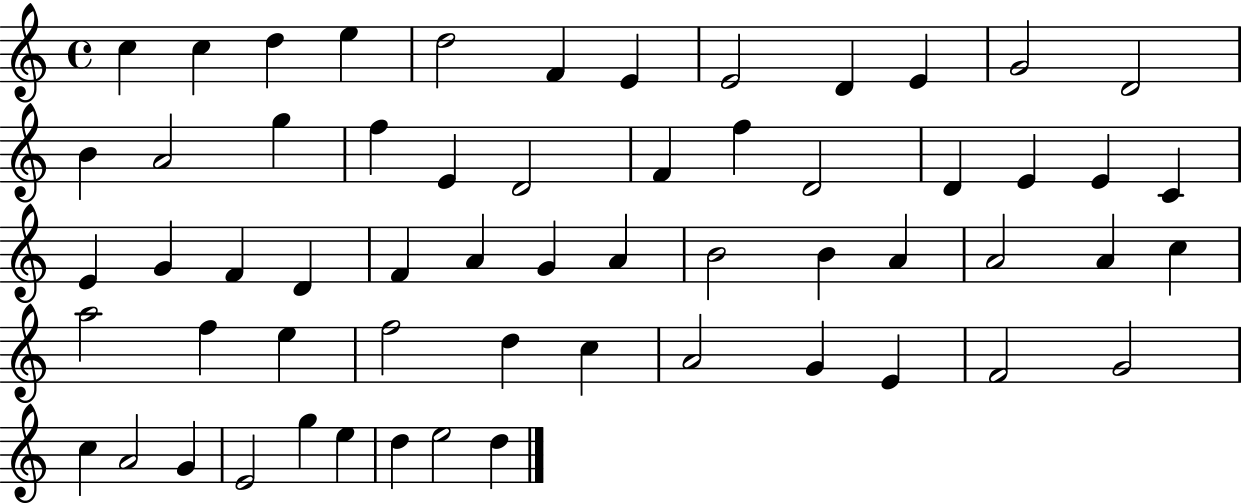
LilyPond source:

{
  \clef treble
  \time 4/4
  \defaultTimeSignature
  \key c \major
  c''4 c''4 d''4 e''4 | d''2 f'4 e'4 | e'2 d'4 e'4 | g'2 d'2 | \break b'4 a'2 g''4 | f''4 e'4 d'2 | f'4 f''4 d'2 | d'4 e'4 e'4 c'4 | \break e'4 g'4 f'4 d'4 | f'4 a'4 g'4 a'4 | b'2 b'4 a'4 | a'2 a'4 c''4 | \break a''2 f''4 e''4 | f''2 d''4 c''4 | a'2 g'4 e'4 | f'2 g'2 | \break c''4 a'2 g'4 | e'2 g''4 e''4 | d''4 e''2 d''4 | \bar "|."
}